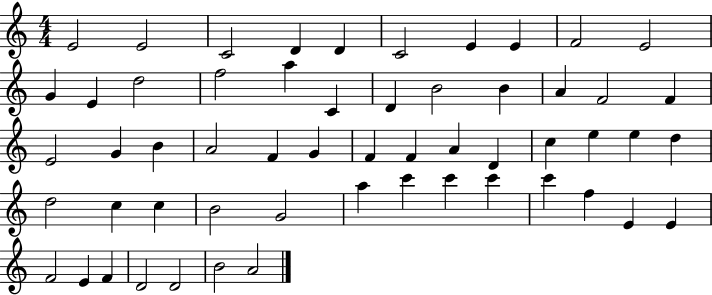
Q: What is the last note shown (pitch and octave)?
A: A4